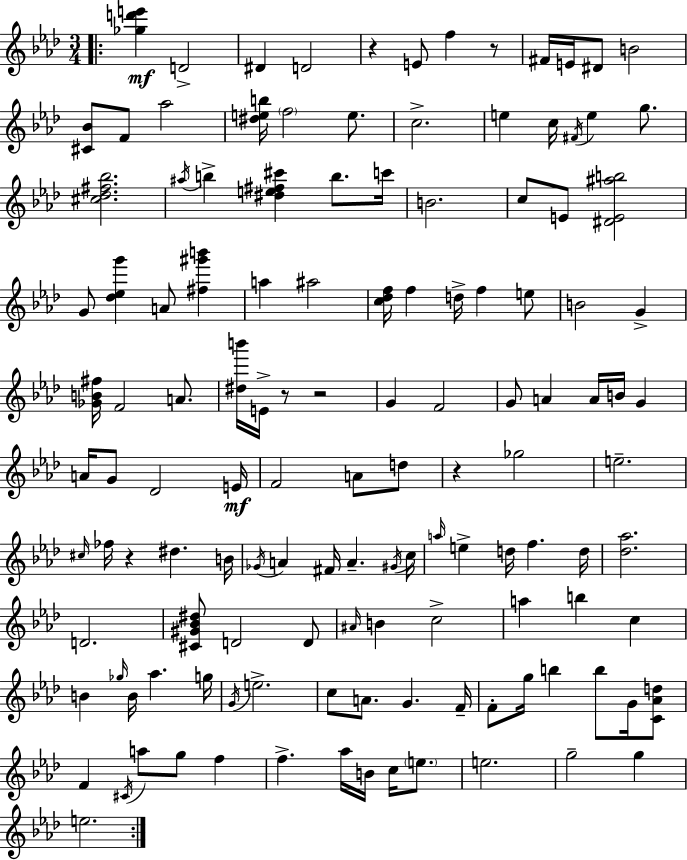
[Gb5,D6,E6]/q D4/h D#4/q D4/h R/q E4/e F5/q R/e F#4/s E4/s D#4/e B4/h [C#4,Bb4]/e F4/e Ab5/h [D#5,E5,B5]/s F5/h E5/e. C5/h. E5/q C5/s {F#4/s} E5/q G5/e. [C#5,Db5,F#5,Bb5]/h. {A#5/s} B5/q [D#5,E5,F#5,C#6]/q B5/e. C6/s B4/h. C5/e E4/e [D#4,E4,A#5,B5]/h G4/e [Db5,Eb5,G6]/q A4/e [F#5,G#6,B6]/q A5/q A#5/h [C5,Db5,F5]/s F5/q D5/s F5/q E5/e B4/h G4/q [Gb4,B4,F#5]/s F4/h A4/e. [D#5,B6]/s E4/s R/e R/h G4/q F4/h G4/e A4/q A4/s B4/s G4/q A4/s G4/e Db4/h E4/s F4/h A4/e D5/e R/q Gb5/h E5/h. {C#5/s} Fb5/s R/q D#5/q. B4/s {Gb4/s} A4/q F#4/s A4/q. {G#4/s} C5/s {A5/s} E5/q D5/s F5/q. D5/s [Db5,Ab5]/h. D4/h. [C#4,G#4,Bb4,D#5]/e D4/h D4/e {A#4/s} B4/q C5/h A5/q B5/q C5/q B4/q {Gb5/s} B4/s Ab5/q. G5/s {G4/s} E5/h. C5/e A4/e. G4/q. F4/s F4/e G5/s B5/q B5/e G4/s [C4,Ab4,D5]/e F4/q {C#4/s} A5/e G5/e F5/q F5/q. Ab5/s B4/s C5/s E5/e. E5/h. G5/h G5/q E5/h.